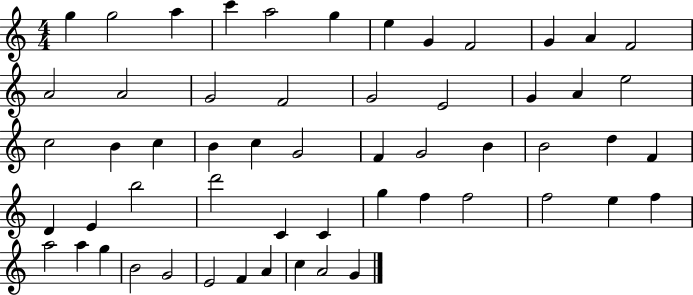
X:1
T:
M:4/4
L:1/8
K:C
g2 g4 a2 | c'2 a4 g2 | e2 G2 F4 | G2 A2 F4 |
A4 A4 | G4 F4 | G4 E4 | G2 A2 e4 |
c4 B2 c2 | B2 c2 G4 | F2 G4 B2 | B4 d2 F2 |
D2 E2 b4 | d'4 C2 C2 | g2 f2 f4 | f4 e2 f2 |
a4 a2 g2 | B4 G4 | E4 F2 A2 | c2 A4 G2 |]